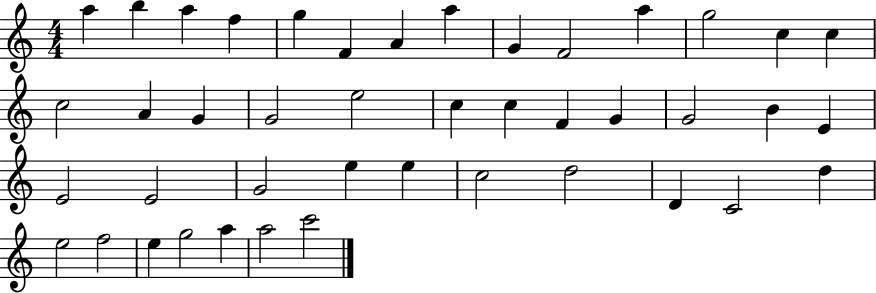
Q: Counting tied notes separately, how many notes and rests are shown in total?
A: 43